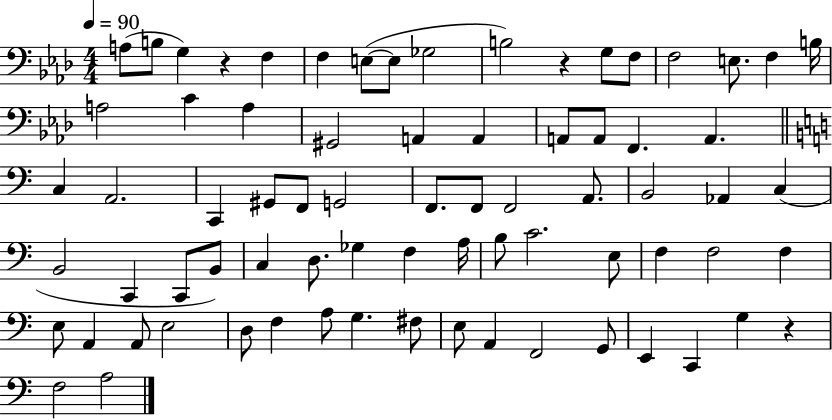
{
  \clef bass
  \numericTimeSignature
  \time 4/4
  \key aes \major
  \tempo 4 = 90
  a8( b8 g4) r4 f4 | f4 e8~( e8 ges2 | b2) r4 g8 f8 | f2 e8. f4 b16 | \break a2 c'4 a4 | gis,2 a,4 a,4 | a,8 a,8 f,4. a,4. | \bar "||" \break \key c \major c4 a,2. | c,4 gis,8 f,8 g,2 | f,8. f,8 f,2 a,8. | b,2 aes,4 c4( | \break b,2 c,4 c,8 b,8) | c4 d8. ges4 f4 a16 | b8 c'2. e8 | f4 f2 f4 | \break e8 a,4 a,8 e2 | d8 f4 a8 g4. fis8 | e8 a,4 f,2 g,8 | e,4 c,4 g4 r4 | \break f2 a2 | \bar "|."
}